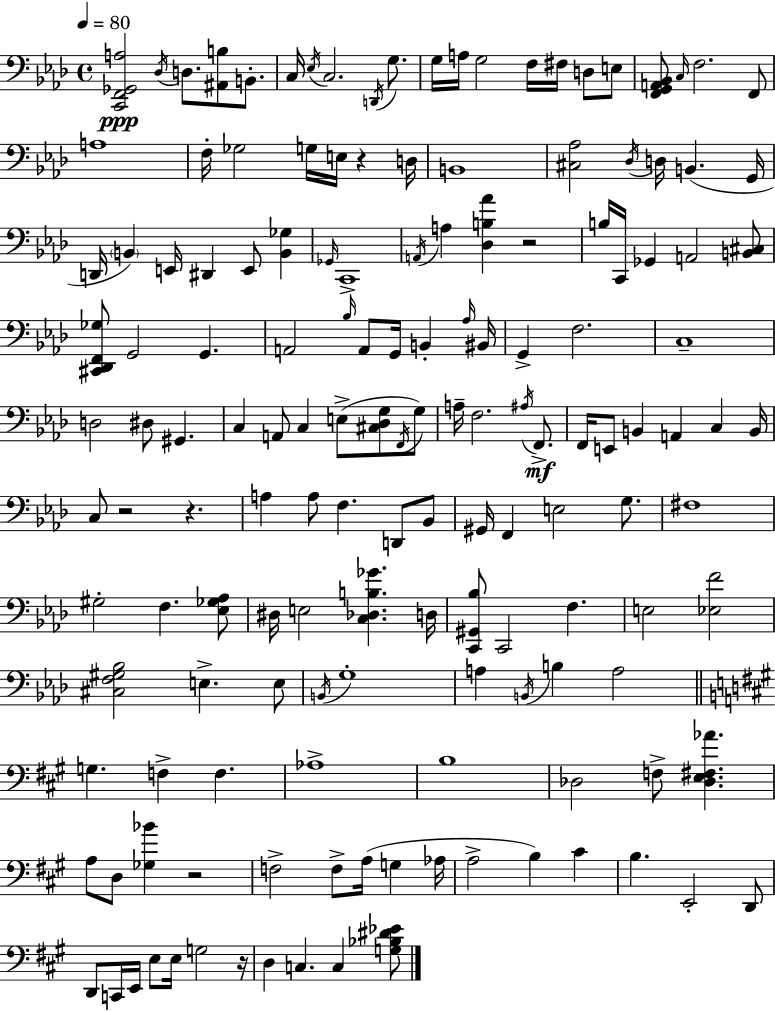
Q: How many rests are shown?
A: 6